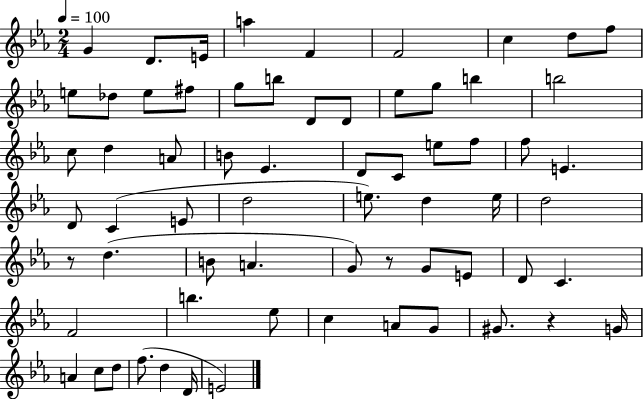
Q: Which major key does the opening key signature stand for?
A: Eb major